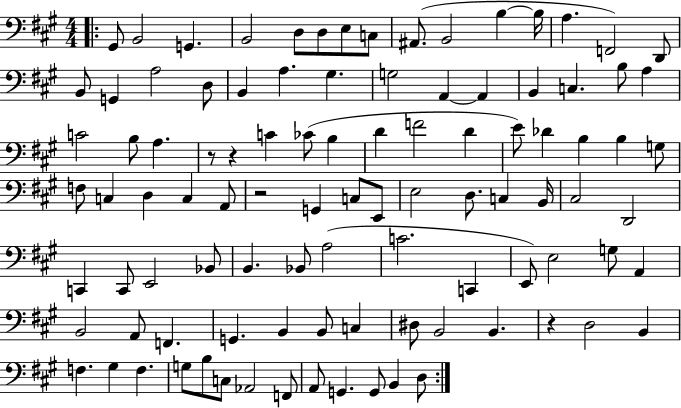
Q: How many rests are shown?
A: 4